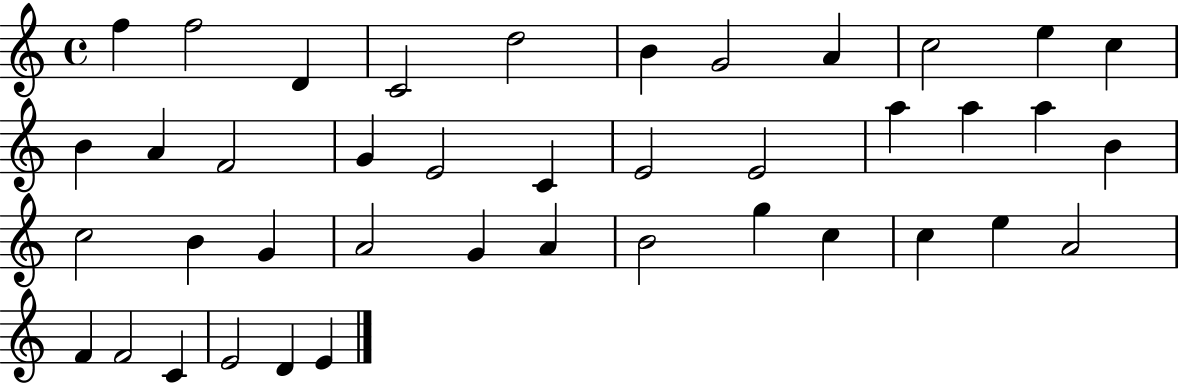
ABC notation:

X:1
T:
M:C
L:1/8
K:C
f2 f4 D2 | C4 d4 | B2 G4 A2 | c4 e2 c2 |
B2 A2 F4 | G2 E4 C2 | E4 E4 | a2 a2 a2 B2 |
c4 B2 G2 | A4 G2 A2 | B4 g2 c2 | c2 e2 A4 |
F2 F4 C2 | E4 D2 E2 |]